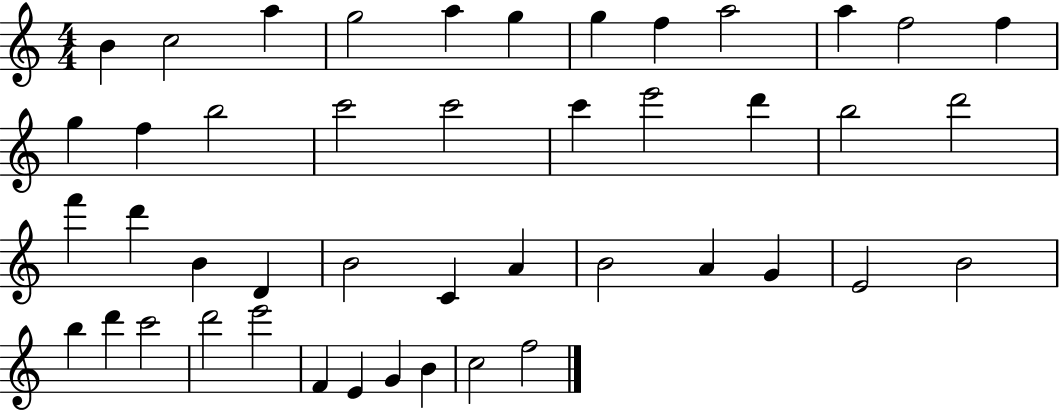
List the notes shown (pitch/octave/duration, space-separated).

B4/q C5/h A5/q G5/h A5/q G5/q G5/q F5/q A5/h A5/q F5/h F5/q G5/q F5/q B5/h C6/h C6/h C6/q E6/h D6/q B5/h D6/h F6/q D6/q B4/q D4/q B4/h C4/q A4/q B4/h A4/q G4/q E4/h B4/h B5/q D6/q C6/h D6/h E6/h F4/q E4/q G4/q B4/q C5/h F5/h